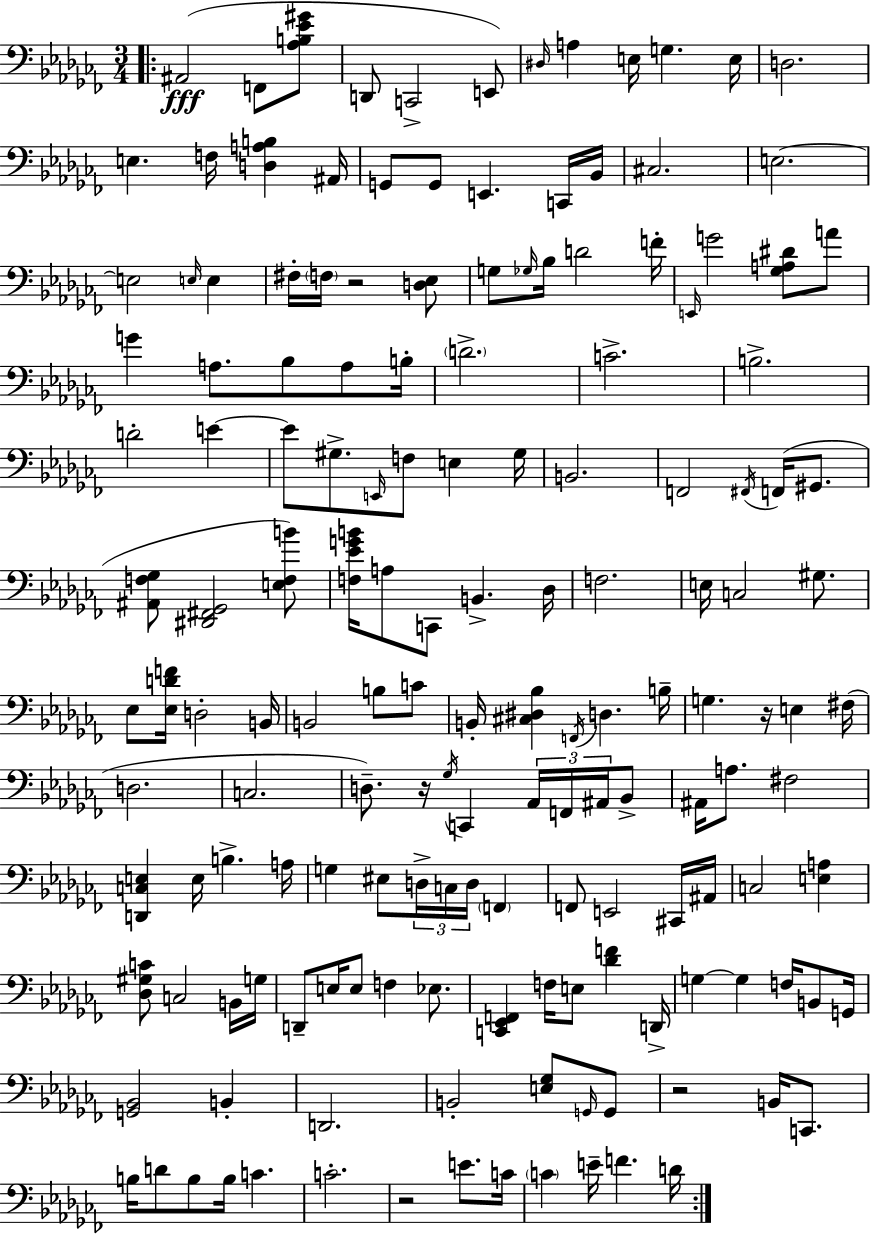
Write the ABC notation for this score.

X:1
T:
M:3/4
L:1/8
K:Abm clef=bass
|: (!fff!^A,,4 =F,, [_A,=B,E^G] | =D,, !accent!=C,,4 =E,,) | {^D,/2} =A,2 =E,/2 =G,3 =E,/2 | =D,6 |
=E,3 =F,/2 [=D,=A,=B,]2 ^A,,/2 | =G,, =G,, =E,,3 =C,,/2 B,,/2 | ^C,6 | =E,6- |
=E,4 {=E,/2} =E,2 | .^F,/2 =F,/2 z4 [=D,E,] | =G, {_G,/2} B,/2 =D4 .=F/2 | {=E,,/2} =G4 [_G,=A,^D] =A |
=G2 =A,3/2 B, =A, .=B,/2 | !accent!=D6 | !accent!=C6 | !accent!=B,6 |
.=D4 =E2- | =E !accent!^G,3/2 {=E,,/2} =F, =E,2 ^G,/2 | =B,,6 | =F,,4 {/^F,,/2} (=F,,/2 ^G,,3/2 |
[^A,,=F,G,] [^D,,^F,,G,,]4 [=E,=F,=B]) | [=F,E=G=B]/2 =A, =C,, !accent!=B,,3 D,/2 | =F,6 | =E,/2 =C,4 ^G,3/2 |
E, [E,=D=F]/2 .=D,4 =B,,/2 | =B,,4 =B, =C | .=B,,/2 [^C,^D,_B,]2 {/=F,,/2} =D,3 !tenuto!=B,/2 | =G,3 z/2 =E,2 (^F,/2 |
=D,6 | =C,6 | !tenuto!=D,3/2) z/2 {/G,/2} =C,,2 (3A,,/2 =F,,/2 ^A,,/2 !accent!B,, | ^A,,/2 =A,3/2 ^F,4 |
[=D,,=C,=E,]2 =E,/2 !accent!=B,3 =A,/2 | =G,2 ^E, (3!accent!=D,/2 =C,/2 =D,/2 =F,,2 | =F,, =E,,4 ^C,,/2 ^A,,/2 | =C,4 [=E,=A,]2 |
[D,^G,=C] =C,4 =B,,/2 =G,/2 | !tenuto!=D,, =E,/2 =E, =F,2 _E,3/2 | [=C,,E,,=F,,]2 =F,/2 =E, [D=F]2 !accent!=D,,/2 | =G,2- =G,2 =F,/2 =B,, =G,,/2 |
[=G,,B,,]4 .=B,,2 | =D,,6 | .=B,,4 [=E,G,] {=G,,/2} =G,, | z4 =B,,/2 =C,,3/2 |
=B,/2 =D =B, =B,/2 =C3 | .=C6 | z4 =E3/2 =C/2 | =C2 !tenuto!=E/2 =F3 =D/2 :|